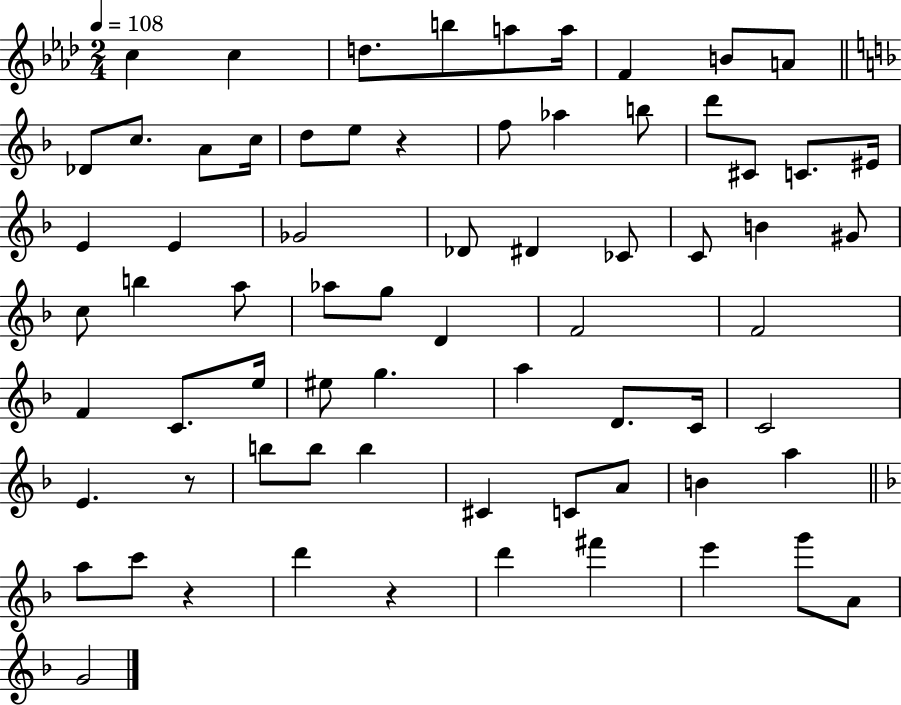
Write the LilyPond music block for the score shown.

{
  \clef treble
  \numericTimeSignature
  \time 2/4
  \key aes \major
  \tempo 4 = 108
  c''4 c''4 | d''8. b''8 a''8 a''16 | f'4 b'8 a'8 | \bar "||" \break \key d \minor des'8 c''8. a'8 c''16 | d''8 e''8 r4 | f''8 aes''4 b''8 | d'''8 cis'8 c'8. eis'16 | \break e'4 e'4 | ges'2 | des'8 dis'4 ces'8 | c'8 b'4 gis'8 | \break c''8 b''4 a''8 | aes''8 g''8 d'4 | f'2 | f'2 | \break f'4 c'8. e''16 | eis''8 g''4. | a''4 d'8. c'16 | c'2 | \break e'4. r8 | b''8 b''8 b''4 | cis'4 c'8 a'8 | b'4 a''4 | \break \bar "||" \break \key f \major a''8 c'''8 r4 | d'''4 r4 | d'''4 fis'''4 | e'''4 g'''8 a'8 | \break g'2 | \bar "|."
}